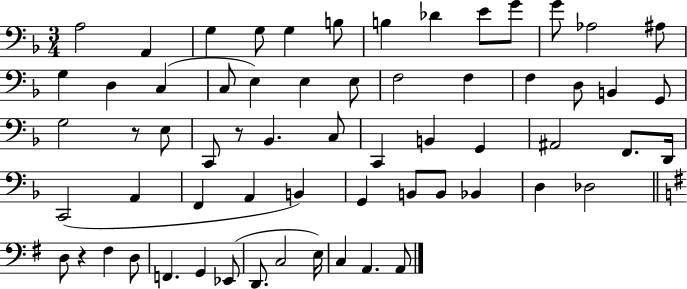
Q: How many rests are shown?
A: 3